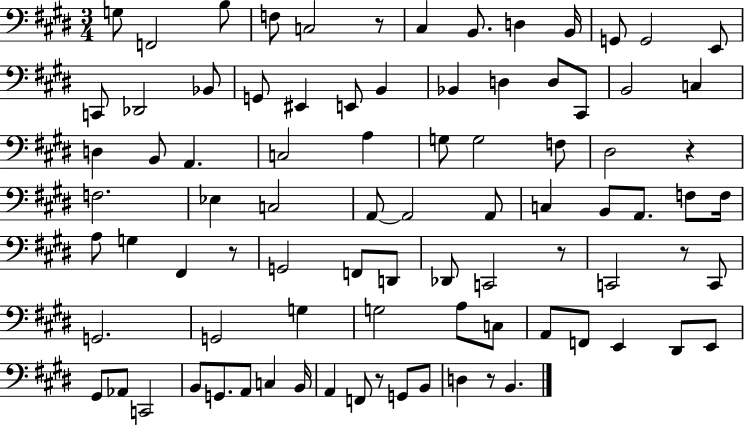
G3/e F2/h B3/e F3/e C3/h R/e C#3/q B2/e. D3/q B2/s G2/e G2/h E2/e C2/e Db2/h Bb2/e G2/e E#2/q E2/e B2/q Bb2/q D3/q D3/e C#2/e B2/h C3/q D3/q B2/e A2/q. C3/h A3/q G3/e G3/h F3/e D#3/h R/q F3/h. Eb3/q C3/h A2/e A2/h A2/e C3/q B2/e A2/e. F3/e F3/s A3/e G3/q F#2/q R/e G2/h F2/e D2/e Db2/e C2/h R/e C2/h R/e C2/e G2/h. G2/h G3/q G3/h A3/e C3/e A2/e F2/e E2/q D#2/e E2/e G#2/e Ab2/e C2/h B2/e G2/e. A2/e C3/q B2/s A2/q F2/e R/e G2/e B2/e D3/q R/e B2/q.